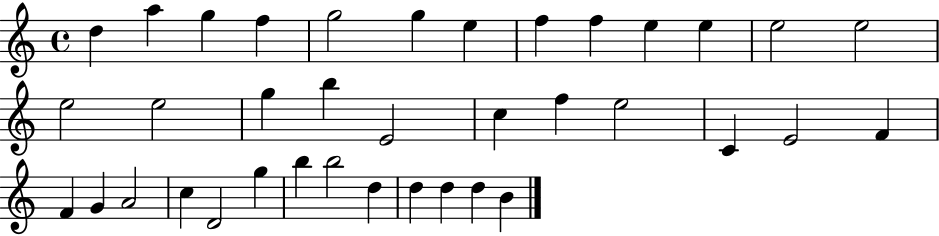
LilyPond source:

{
  \clef treble
  \time 4/4
  \defaultTimeSignature
  \key c \major
  d''4 a''4 g''4 f''4 | g''2 g''4 e''4 | f''4 f''4 e''4 e''4 | e''2 e''2 | \break e''2 e''2 | g''4 b''4 e'2 | c''4 f''4 e''2 | c'4 e'2 f'4 | \break f'4 g'4 a'2 | c''4 d'2 g''4 | b''4 b''2 d''4 | d''4 d''4 d''4 b'4 | \break \bar "|."
}